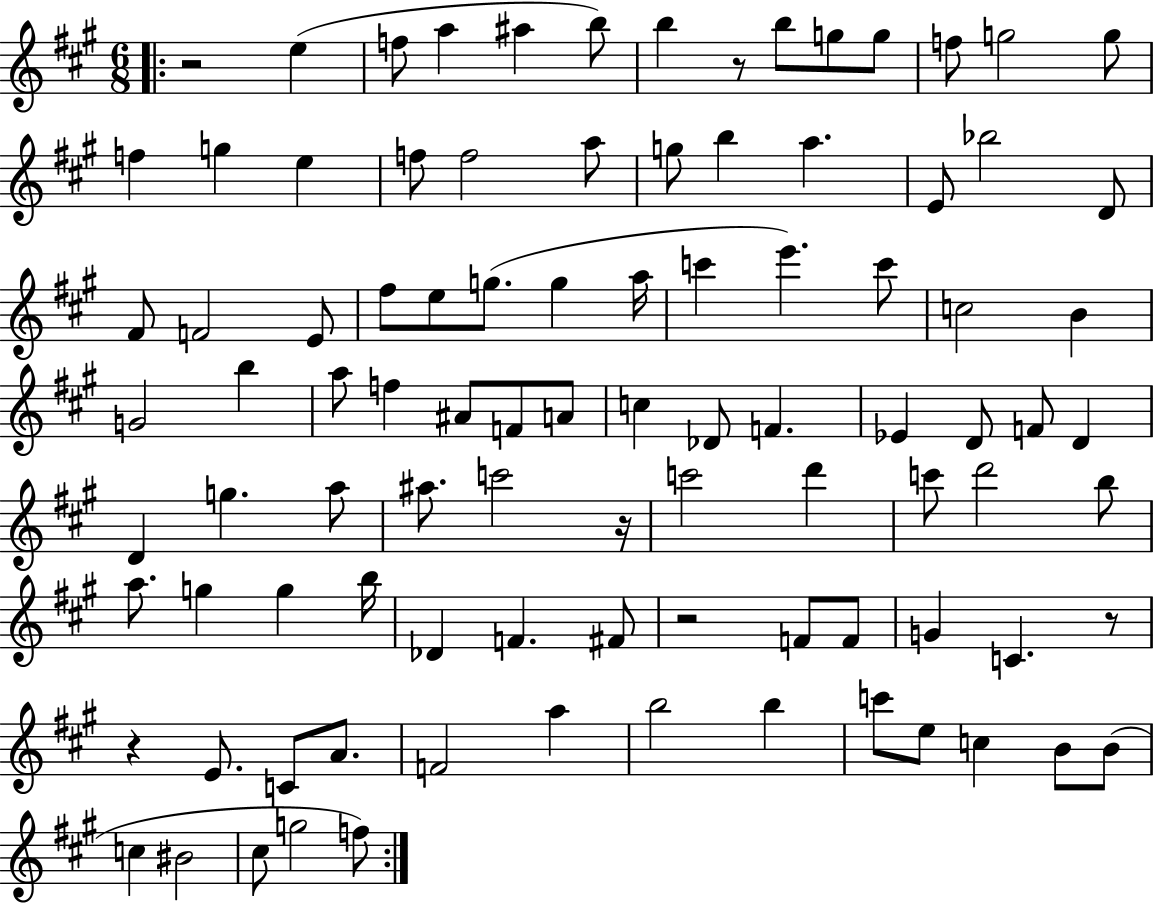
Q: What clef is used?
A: treble